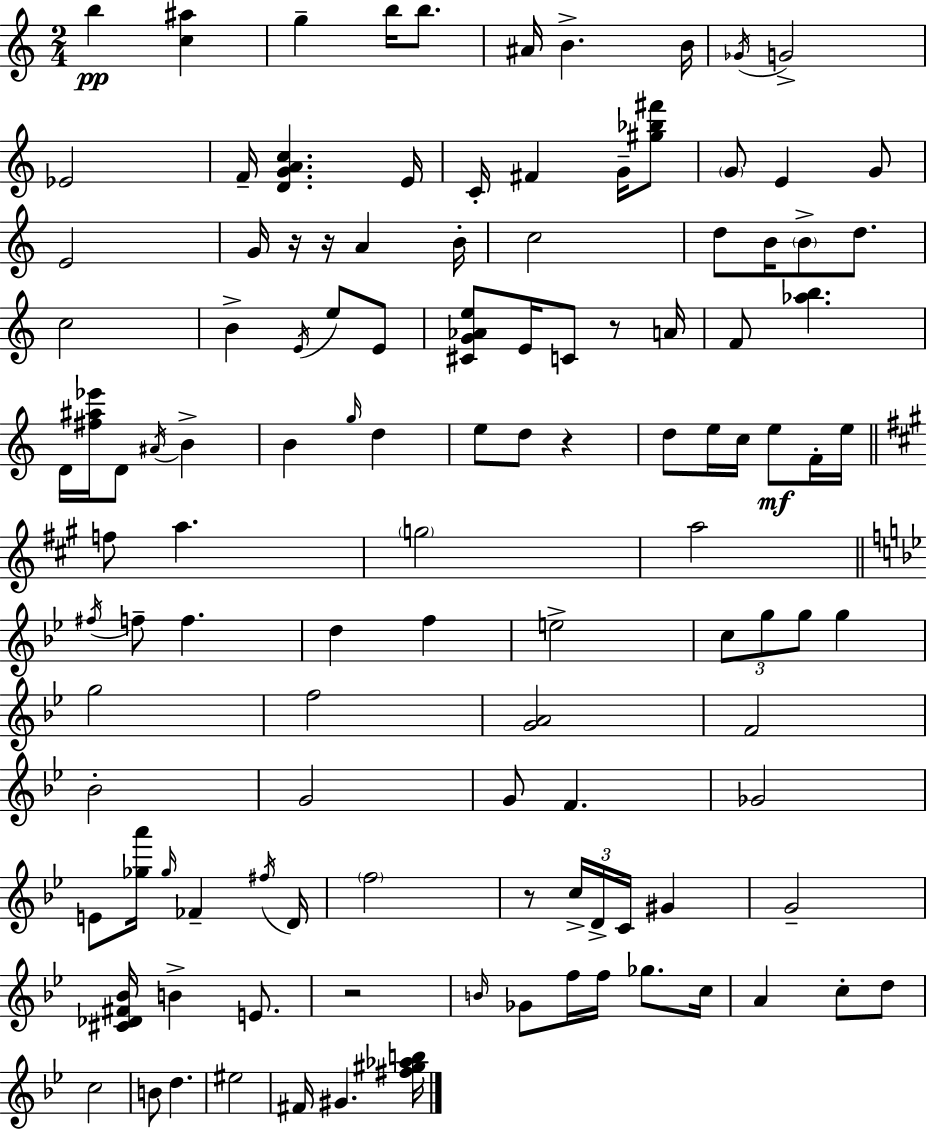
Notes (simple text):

B5/q [C5,A#5]/q G5/q B5/s B5/e. A#4/s B4/q. B4/s {Gb4/s} G4/h Eb4/h F4/s [D4,G4,A4,C5]/q. E4/s C4/s F#4/q G4/s [G#5,Bb5,F#6]/e G4/e E4/q G4/e E4/h G4/s R/s R/s A4/q B4/s C5/h D5/e B4/s B4/e D5/e. C5/h B4/q {E4/s} E5/e E4/e [C#4,G4,Ab4,E5]/e E4/s C4/e R/e A4/s F4/e [Ab5,B5]/q. D4/s [F#5,A#5,Eb6]/s D4/e {A#4/s} B4/q B4/q {G5/s} D5/q E5/e D5/e R/q D5/e E5/s C5/s E5/e F4/s E5/s F5/e A5/q. G5/h A5/h {F#5/s} F5/e F5/q. D5/q F5/q E5/h 3(C5/e G5/e G5/e) G5/q G5/h F5/h [G4,A4]/h F4/h Bb4/h G4/h G4/e F4/q. Gb4/h E4/e [Gb5,A6]/s {Gb5/s} Fb4/q {F#5/s} D4/s F5/h R/e 3(C5/s D4/s C4/s) G#4/q G4/h [C#4,Db4,F#4,Bb4]/s B4/q E4/e. R/h {B4/s} Gb4/e F5/s F5/s Gb5/e. C5/s A4/q C5/e D5/e C5/h B4/e D5/q. E#5/h F#4/s G#4/q. [F#5,G#5,Ab5,B5]/s